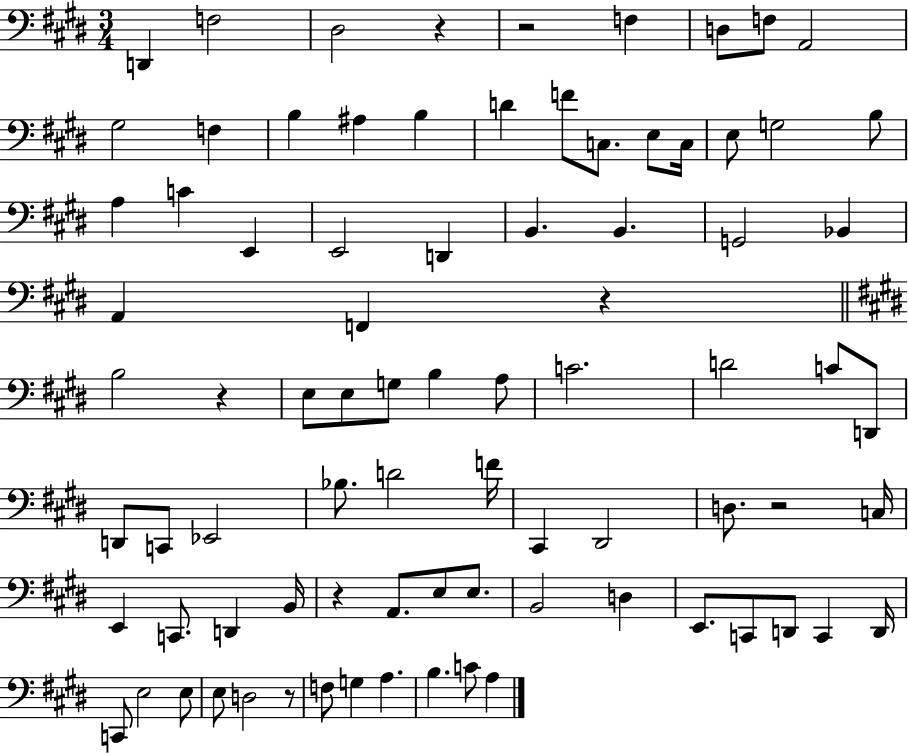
D2/q F3/h D#3/h R/q R/h F3/q D3/e F3/e A2/h G#3/h F3/q B3/q A#3/q B3/q D4/q F4/e C3/e. E3/e C3/s E3/e G3/h B3/e A3/q C4/q E2/q E2/h D2/q B2/q. B2/q. G2/h Bb2/q A2/q F2/q R/q B3/h R/q E3/e E3/e G3/e B3/q A3/e C4/h. D4/h C4/e D2/e D2/e C2/e Eb2/h Bb3/e. D4/h F4/s C#2/q D#2/h D3/e. R/h C3/s E2/q C2/e. D2/q B2/s R/q A2/e. E3/e E3/e. B2/h D3/q E2/e. C2/e D2/e C2/q D2/s C2/e E3/h E3/e E3/e D3/h R/e F3/e G3/q A3/q. B3/q. C4/e A3/q